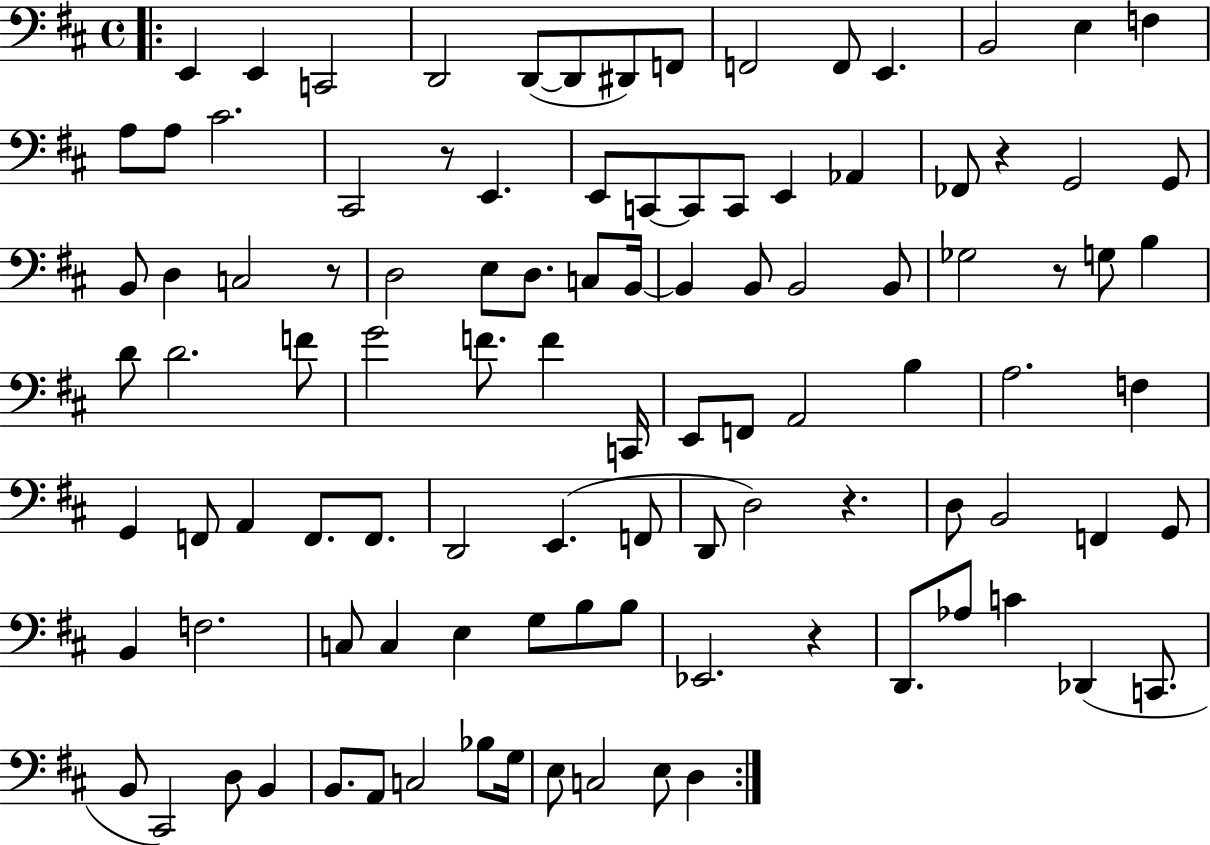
{
  \clef bass
  \time 4/4
  \defaultTimeSignature
  \key d \major
  \repeat volta 2 { \bar ".|:" e,4 e,4 c,2 | d,2 d,8~( d,8 dis,8) f,8 | f,2 f,8 e,4. | b,2 e4 f4 | \break a8 a8 cis'2. | cis,2 r8 e,4. | e,8 c,8~ c,8 c,8 e,4 aes,4 | fes,8 r4 g,2 g,8 | \break b,8 d4 c2 r8 | d2 e8 d8. c8 b,16~ | b,4 b,8 b,2 b,8 | ges2 r8 g8 b4 | \break d'8 d'2. f'8 | g'2 f'8. f'4 c,16 | e,8 f,8 a,2 b4 | a2. f4 | \break g,4 f,8 a,4 f,8. f,8. | d,2 e,4.( f,8 | d,8 d2) r4. | d8 b,2 f,4 g,8 | \break b,4 f2. | c8 c4 e4 g8 b8 b8 | ees,2. r4 | d,8. aes8 c'4 des,4( c,8. | \break b,8 cis,2) d8 b,4 | b,8. a,8 c2 bes8 g16 | e8 c2 e8 d4 | }
}